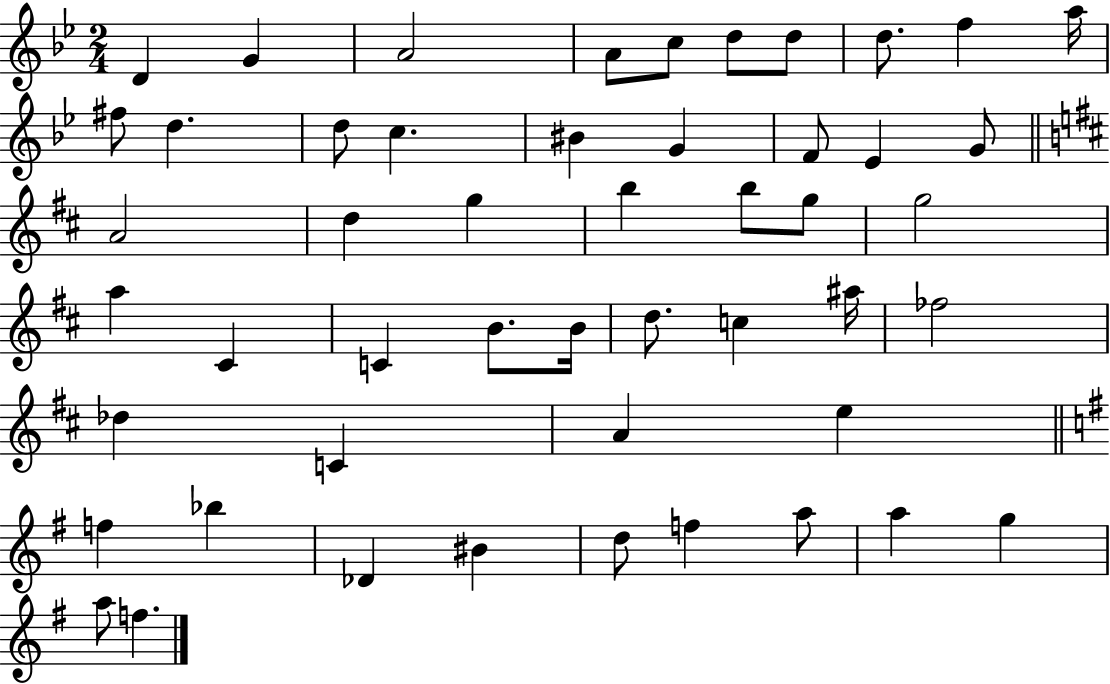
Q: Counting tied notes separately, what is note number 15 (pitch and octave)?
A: B#4